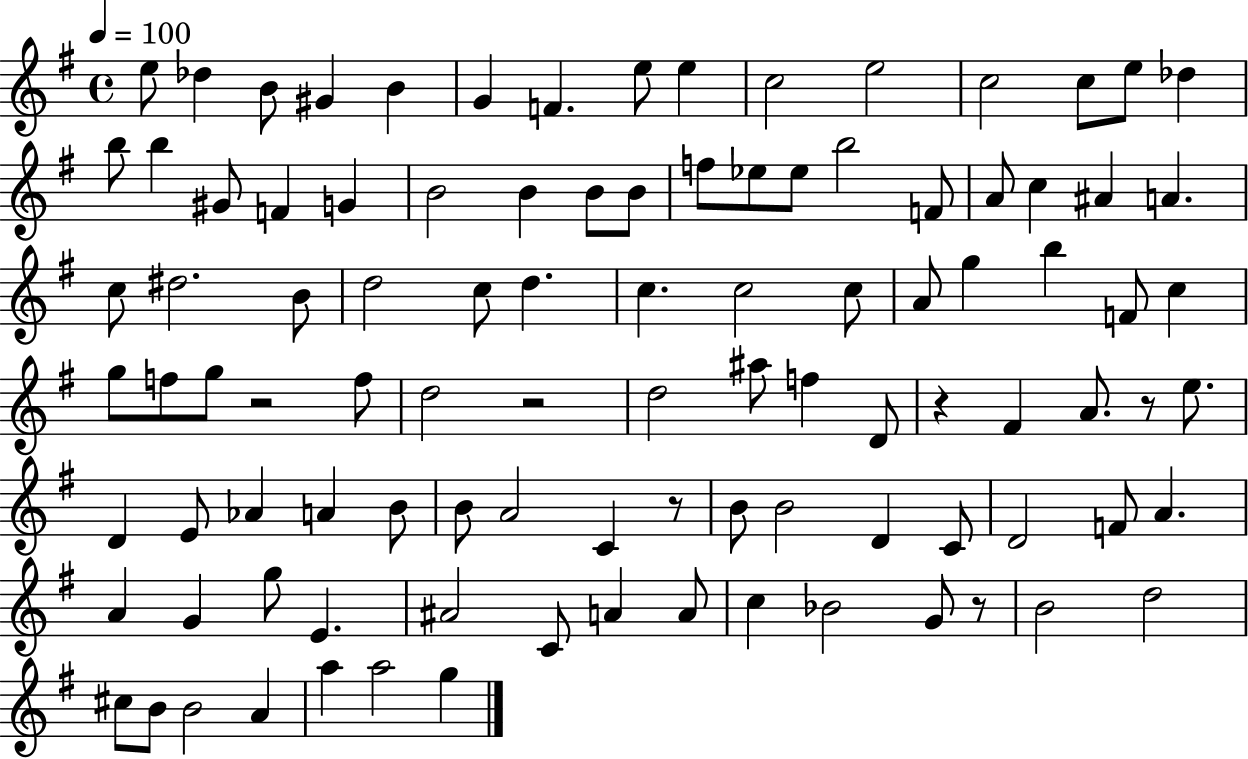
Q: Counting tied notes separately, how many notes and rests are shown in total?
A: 100